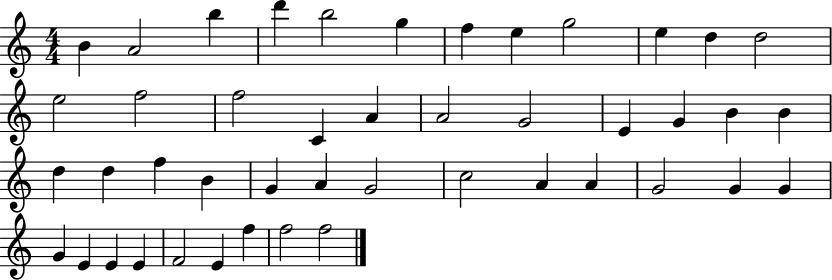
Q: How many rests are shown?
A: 0